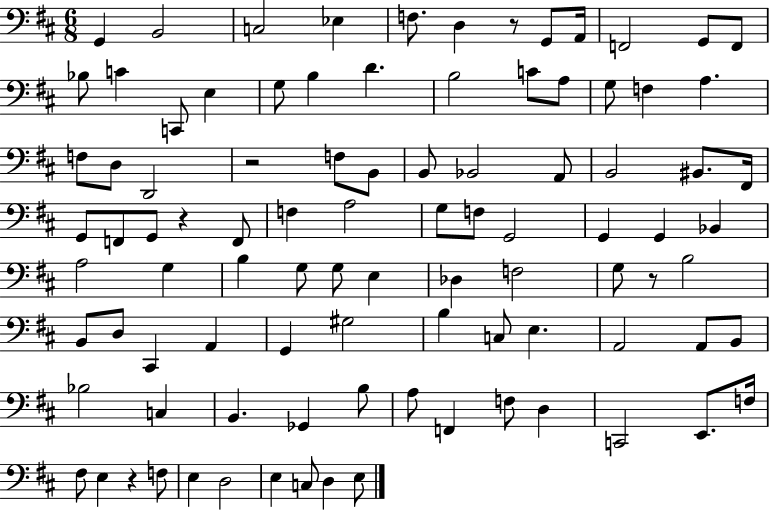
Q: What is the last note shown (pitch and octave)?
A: E3